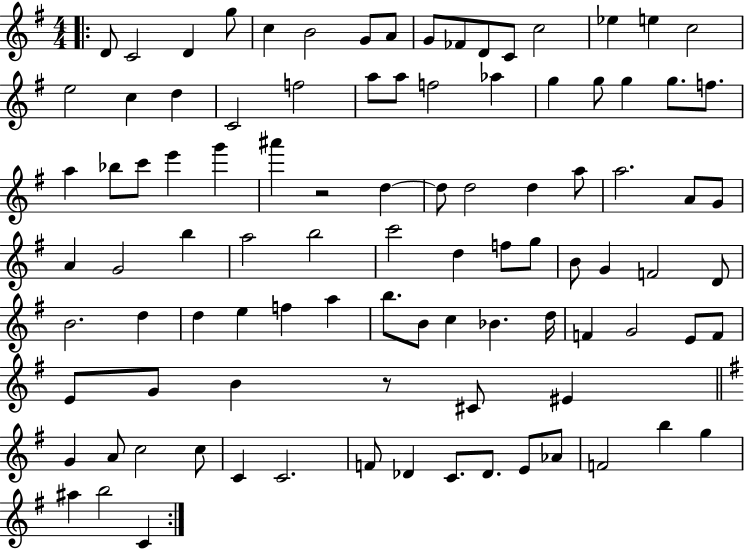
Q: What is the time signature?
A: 4/4